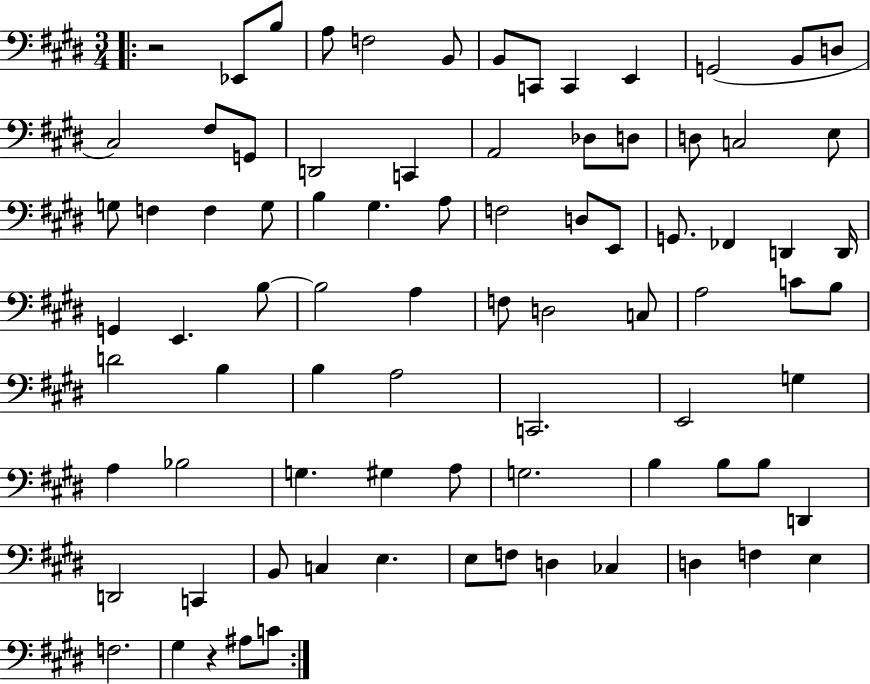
X:1
T:
M:3/4
L:1/8
K:E clef=bass
|: z4 _E,, B, | A, =F,4 B,, | B,, =C,, =C,,2 E,,2 | (=G,,4 B,, =D, |
C,4) F, =G,, | =D,,4 =C,,2 | A,,4 _D, =D, | =D, =C,4 E, |
=G, =F,2 =F,2 =G, | B,2 G,3 A, | =F,4 =D, E,, | =G,,3/2 _F,,2 =D,,2 =D,,/2 |
=G,,2 E,,3 B,- | B,4 A,2 | =F, =D,4 =C, | A,4 =C B, |
=D4 B,2 | B,2 A,4 | =C,,6 | E,,4 =G,2 |
A,2 _B,4 | =G,3 ^G,2 A, | =G,6 | B,2 B, B, =D,,2 |
=D,,4 =C,,2 | B,, =C,2 E,3 | E, =F, =D,2 _C,2 | =D,2 =F,2 E,2 |
=F,6 | G,2 z2 ^A, =C :|